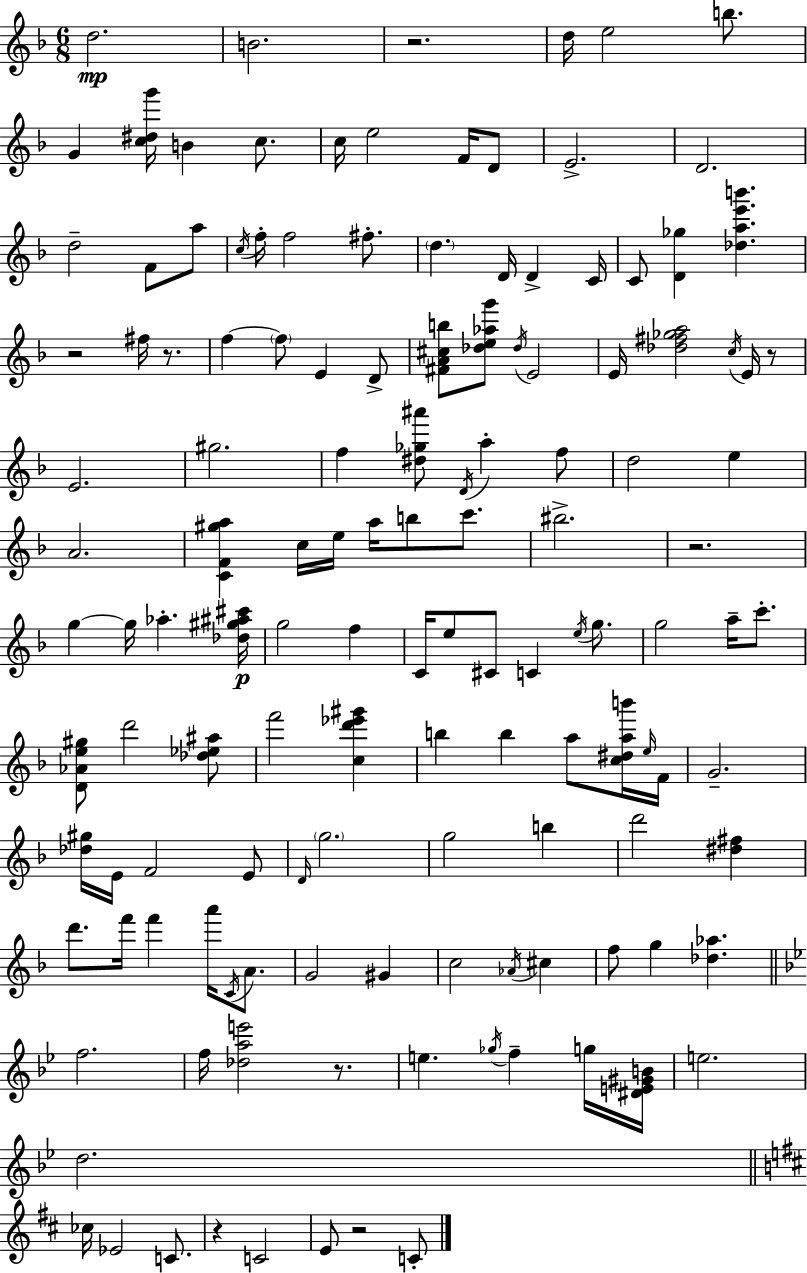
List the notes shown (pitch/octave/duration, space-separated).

D5/h. B4/h. R/h. D5/s E5/h B5/e. G4/q [C5,D#5,G6]/s B4/q C5/e. C5/s E5/h F4/s D4/e E4/h. D4/h. D5/h F4/e A5/e {C5/s} F5/s F5/h F#5/e. D5/q. D4/s D4/q C4/s C4/e [D4,Gb5]/q [Db5,A5,E6,B6]/q. R/h F#5/s R/e. F5/q F5/e E4/q D4/e [F#4,A4,C#5,B5]/e [Db5,E5,Ab5,G6]/e {Db5/s} E4/h E4/s [Db5,F#5,Gb5,A5]/h {C5/s} E4/s R/e E4/h. G#5/h. F5/q [D#5,Gb5,A#6]/e {D4/s} A5/q F5/e D5/h E5/q A4/h. [C4,F4,G#5,A5]/q C5/s E5/s A5/s B5/e C6/e. B#5/h. R/h. G5/q G5/s Ab5/q. [Db5,G#5,A#5,C#6]/s G5/h F5/q C4/s E5/e C#4/e C4/q {E5/s} G5/e. G5/h A5/s C6/e. [D4,Ab4,E5,G#5]/e D6/h [Db5,Eb5,A#5]/e F6/h [C5,D6,Eb6,G#6]/q B5/q B5/q A5/e [C5,D#5,A5,B6]/s {E5/s} F4/s G4/h. [Db5,G#5]/s E4/s F4/h E4/e {D4/s} G5/h. G5/h B5/q D6/h [D#5,F#5]/q D6/e. F6/s F6/q A6/s {C4/s} A4/e. G4/h G#4/q C5/h {Ab4/s} C#5/q F5/e G5/q [Db5,Ab5]/q. F5/h. F5/s [Db5,A5,E6]/h R/e. E5/q. {Gb5/s} F5/q G5/s [D#4,E4,G#4,B4]/s E5/h. D5/h. Cb5/s Eb4/h C4/e. R/q C4/h E4/e R/h C4/e